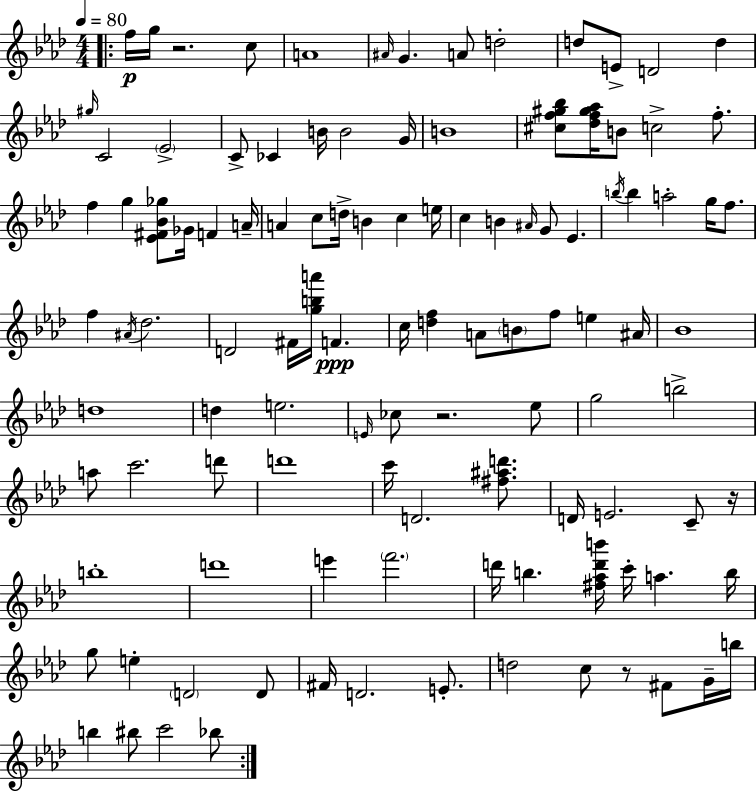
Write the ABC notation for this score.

X:1
T:
M:4/4
L:1/8
Q:1/4=80
K:Fm
|: !p!f/2 g/2 z6 c | =A8 | {^A/2} G3 =A .=d4 | =d !accent!=E =D4 =d2 |
{^g/2} C4 !accent!E4 | !accent!C _C2 =B/2 =B4 G/2 | =B8 | [^cf^gb] [df^ga]/2 =B !accent!=c4 .f3/2 |
f2 g2 [E^FB_g] _G/2 =F2 !tenuto!=A/2 | =A2 c !accent!=d/2 =B2 c2 =e/2 | c2 =B2 {^A/2} G E3 | {/=b/2} =b2 .=a4 g/2 f3/2 |
f2 {/^A/2} d6 | =D4 ^F/2 [g=b=a']/2 !ppp!=F3 | c/2 [=df]2 =A =B f =e2 ^A/2 | B8 |
=d8 | =d2 =e6 | {=E/2} _c z6 _e | g4 !accent!=b4 |
=a c'6 =d' | =d'8 | c'/2 =D6 [^f^a=d']3/2 | =D/2 =E6 !tenuto!C z/2 |
.=b8 | =d'8 | =e'2 f'6 | =d'/2 =b3 [^fa=d'=b']/2 .c'/2 =a3 =b/2 |
g .=e2 =D4 =D | ^F/2 =D6 .=E3/2 | =d4 c z ^F !tenuto!G/2 =b/2 | =b2 ^b c'4 _b :|